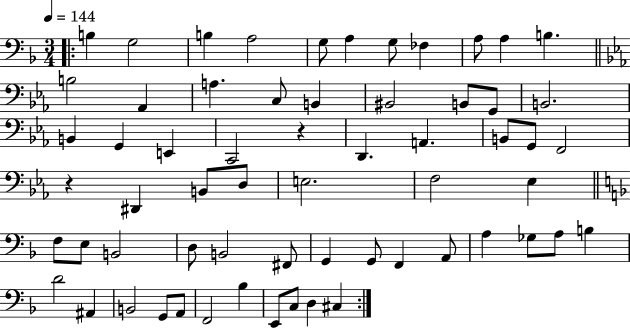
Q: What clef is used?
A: bass